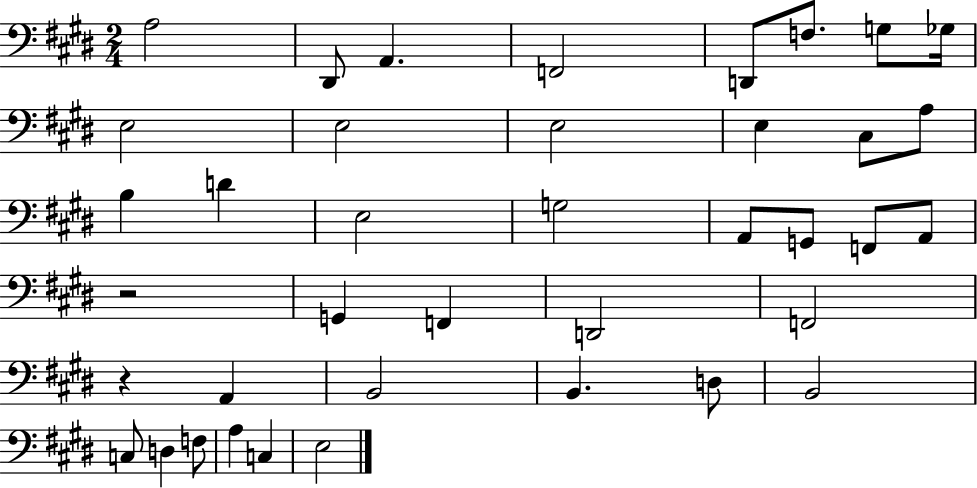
X:1
T:
M:2/4
L:1/8
K:E clef=bass
A,4 | D,, A,,3 | =F,,4 | =D,, =F,3/2 =G, _G,/2 |
E,4 | E,4 | E,4 | E,2 C, A, |
B,2 =D2 | E,4 | =G,4 | A,, =G,, =F,, A,, |
z4 | =G,,2 =F,,2 | =D,,4 | =F,,4 |
z2 A,,2 | B,,4 | B,,3 =D, | B,,4 |
=C, =D,2 =F, | A,2 =C,2 | E,4 |]